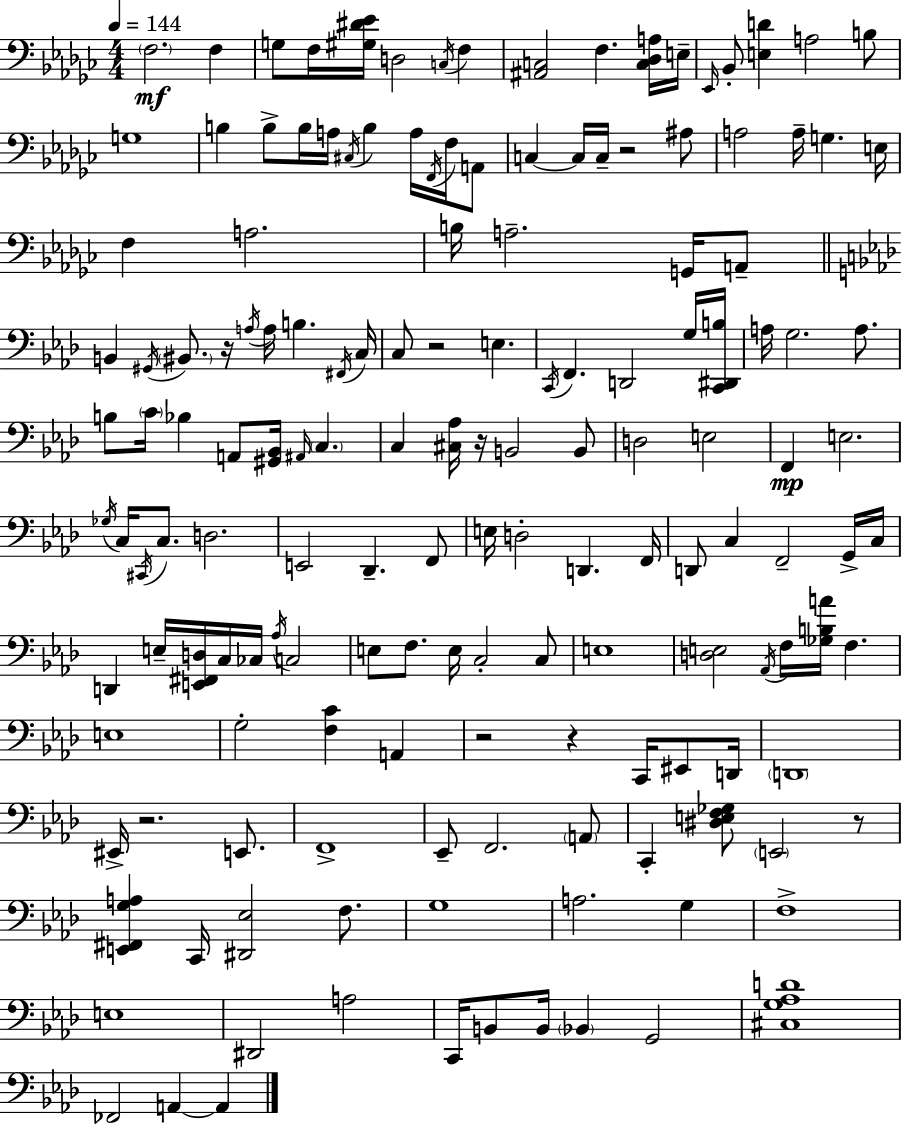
{
  \clef bass
  \numericTimeSignature
  \time 4/4
  \key ees \minor
  \tempo 4 = 144
  \parenthesize f2.\mf f4 | g8 f16 <gis dis' ees'>16 d2 \acciaccatura { c16 } f4 | <ais, c>2 f4. <c des a>16 e16-- | \grace { ees,16 } bes,8-. <e d'>4 a2 b8 | \break g1 | b4 b8-> b16 a16 \acciaccatura { cis16 } b4 a16 \acciaccatura { f,16 } f16 a,8 | c4~ c16 c16-- r2 ais8 | a2 a16-- g4. e16 | \break f4 a2. | b16 a2.-- g,16 a,8-- | \bar "||" \break \key f \minor b,4 \acciaccatura { gis,16 } \parenthesize bis,8. r16 \acciaccatura { a16 } a16 b4. \acciaccatura { fis,16 } c16 | c8 r2 e4. | \acciaccatura { c,16 } f,4. d,2 g16 <c, dis, b>16 | a16 g2. a8. | \break b8 \parenthesize c'16 bes4 a,8 <gis, bes,>16 \grace { ais,16 } \parenthesize c4. | c4 <cis aes>16 r16 b,2 b,8 | d2 e2 | f,4\mp e2. | \break \acciaccatura { ges16 } c16 \acciaccatura { cis,16 } c8. d2. | e,2 des,4.-- f,8 | e16 d2-. d,4. f,16 | d,8 c4 f,2-- g,16-> c16 | \break d,4 e16-- <e, fis, d>16 c16 ces16 \acciaccatura { aes16 } c2 | e8 f8. e16 c2-. c8 | e1 | <d e>2 \acciaccatura { aes,16 } f16 <ges b a'>16 f4. | \break e1 | g2-. <f c'>4 a,4 | r2 r4 c,16 eis,8 d,16 | \parenthesize d,1 | \break eis,16-> r2. e,8. | f,1-> | ees,8-- f,2. \parenthesize a,8 | c,4-. <dis e f ges>8 \parenthesize e,2 r8 | \break <e, fis, g a>4 c,16 <dis, ees>2 f8. | g1 | a2. g4 | f1-> | \break e1 | dis,2 a2 | c,16 b,8 b,16 \parenthesize bes,4 g,2 | <cis g aes d'>1 | \break fes,2 a,4~ a,4 | \bar "|."
}